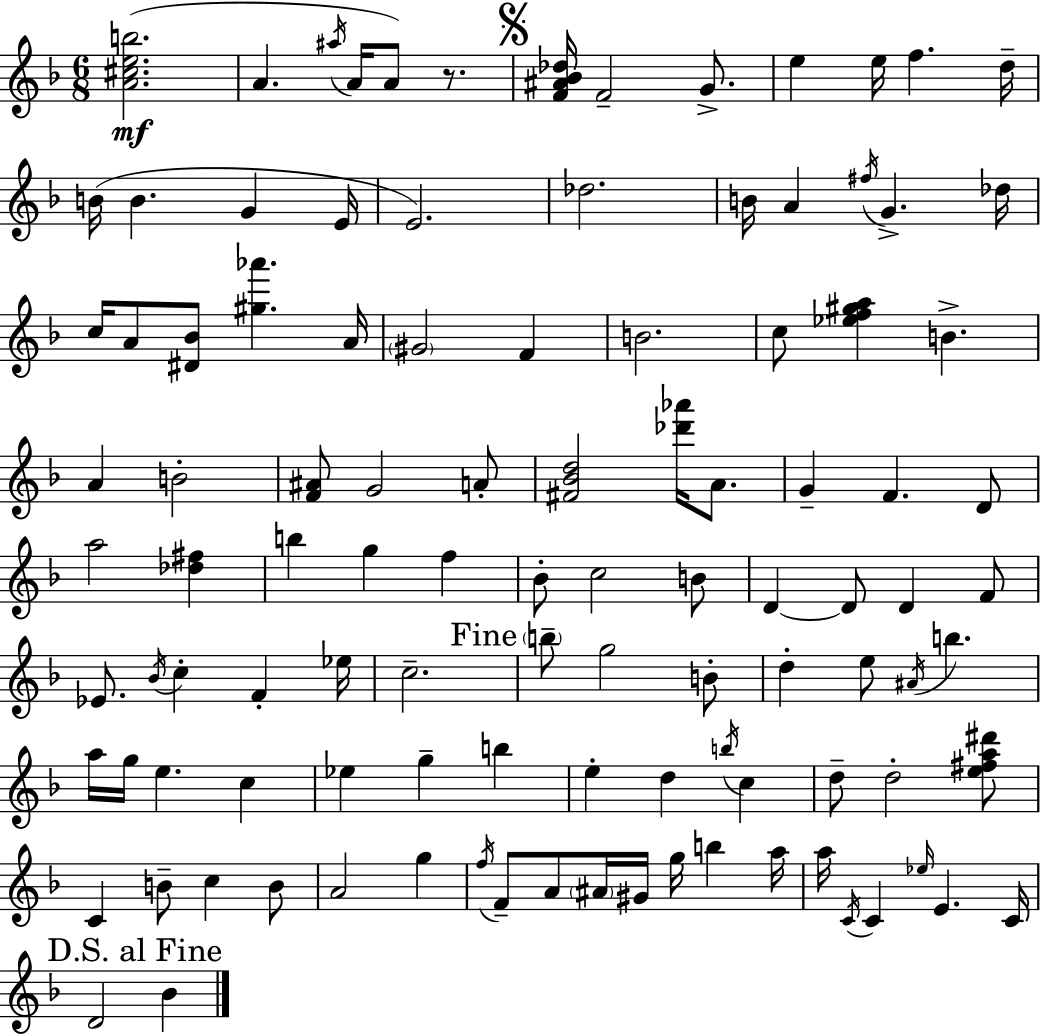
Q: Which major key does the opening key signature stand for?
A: F major